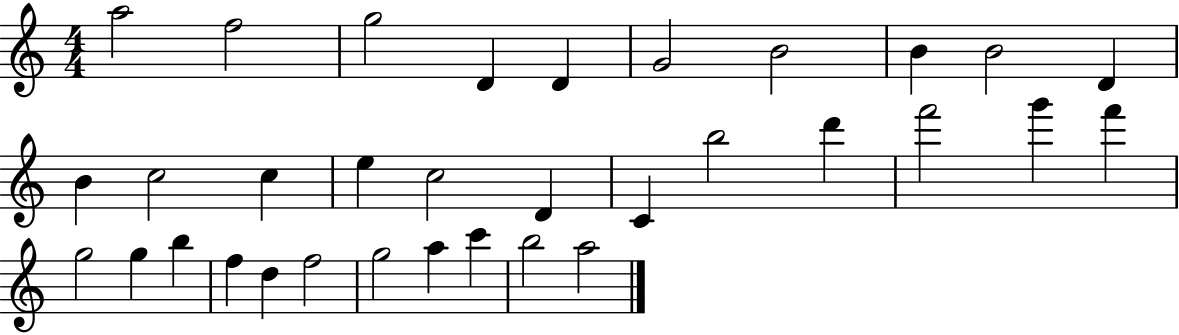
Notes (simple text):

A5/h F5/h G5/h D4/q D4/q G4/h B4/h B4/q B4/h D4/q B4/q C5/h C5/q E5/q C5/h D4/q C4/q B5/h D6/q F6/h G6/q F6/q G5/h G5/q B5/q F5/q D5/q F5/h G5/h A5/q C6/q B5/h A5/h